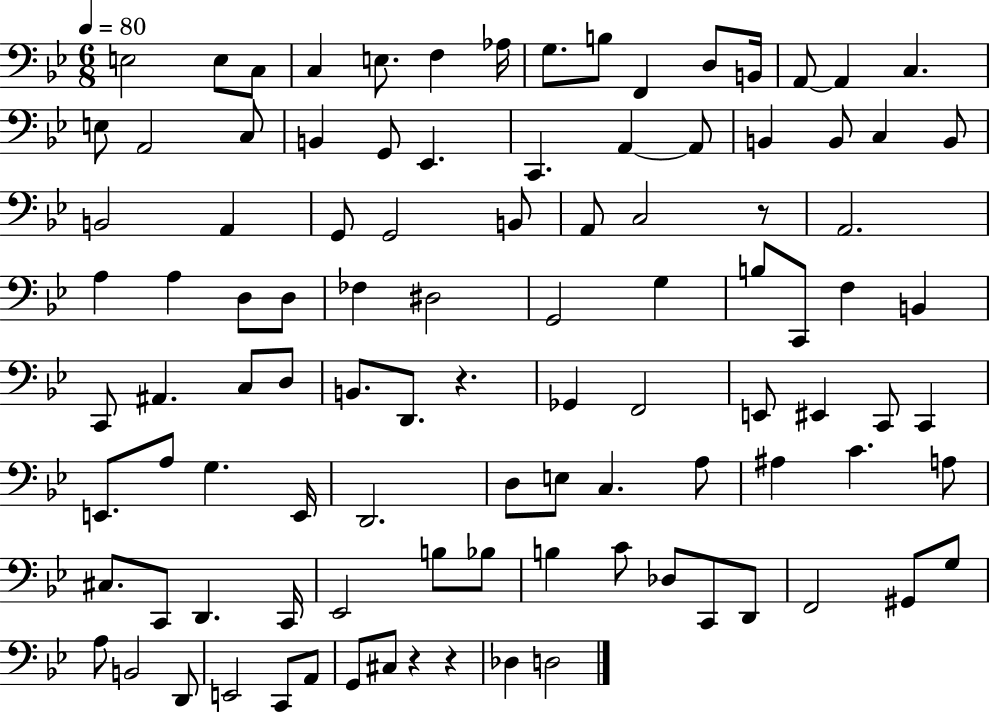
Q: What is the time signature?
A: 6/8